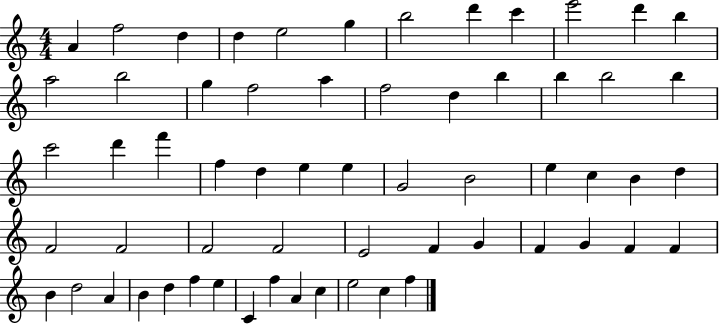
{
  \clef treble
  \numericTimeSignature
  \time 4/4
  \key c \major
  a'4 f''2 d''4 | d''4 e''2 g''4 | b''2 d'''4 c'''4 | e'''2 d'''4 b''4 | \break a''2 b''2 | g''4 f''2 a''4 | f''2 d''4 b''4 | b''4 b''2 b''4 | \break c'''2 d'''4 f'''4 | f''4 d''4 e''4 e''4 | g'2 b'2 | e''4 c''4 b'4 d''4 | \break f'2 f'2 | f'2 f'2 | e'2 f'4 g'4 | f'4 g'4 f'4 f'4 | \break b'4 d''2 a'4 | b'4 d''4 f''4 e''4 | c'4 f''4 a'4 c''4 | e''2 c''4 f''4 | \break \bar "|."
}